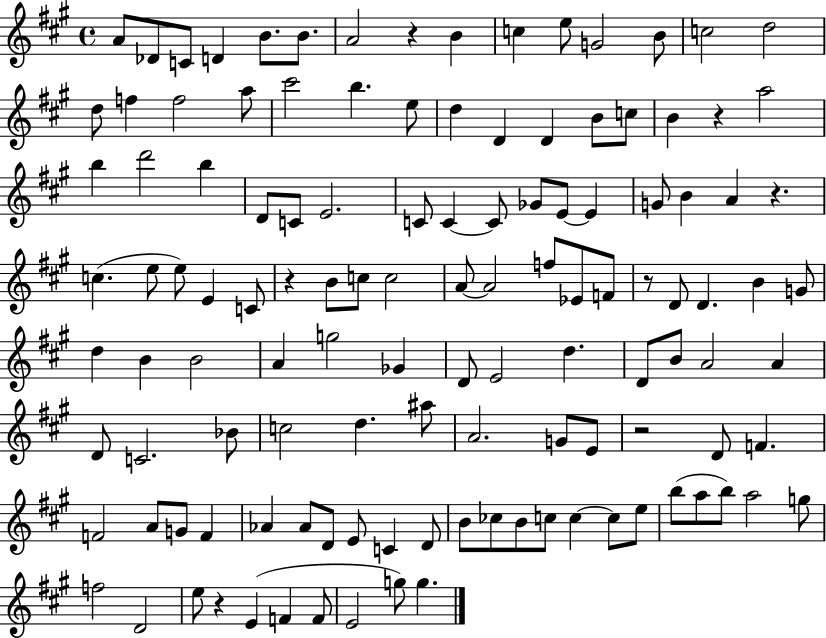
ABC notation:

X:1
T:
M:C
L:1/8
K:A
A _D =C =D2 B3/2 B3/2 | A4 z2 B2 | =c2 e =G4 B | =c4 d4 |
d =f2 =f4 a | c'4 b3 e | d2 D2 D2 B =c | B2 z2 a4 |
b2 d'4 b2 | D =C E6 | =C =C2- =C _G E- E2 | =G B2 A2 z3 |
(=c3 e e) E2 =C | z2 B =c =c4 | A- A4 =f _E =F | z D D3 B2 =G |
d2 B2 B4 | A2 =g4 _G2 | D E4 d3 | D B A4 A2 |
D =C6 _B | =c4 d3 ^a | A6 =G E | z4 D =F3 |
=F4 A =G =F2 | _A2 _A D E =C2 D | B _c B =c =c2- =c e | (b a b) a4 =g |
=f4 D4 | e z2 (E2 =F2 =F | E4 =g) =g3 |]